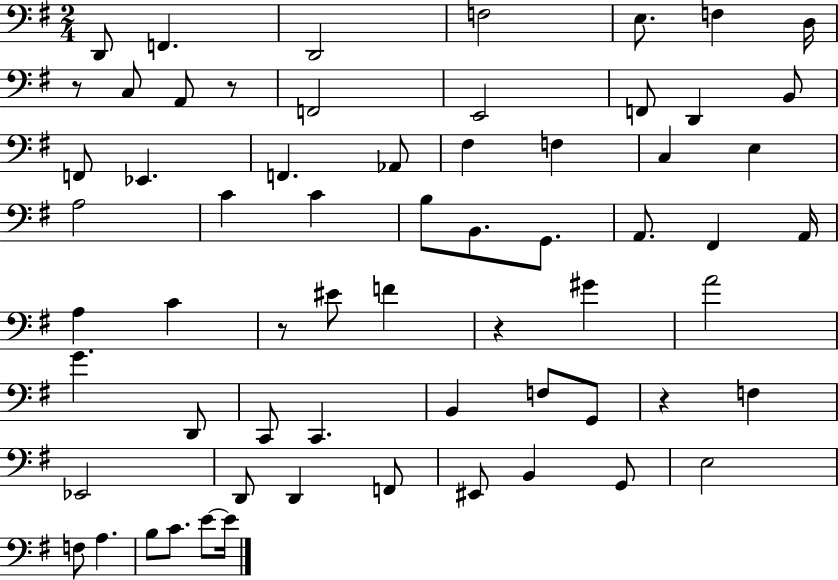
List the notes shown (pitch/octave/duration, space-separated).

D2/e F2/q. D2/h F3/h E3/e. F3/q D3/s R/e C3/e A2/e R/e F2/h E2/h F2/e D2/q B2/e F2/e Eb2/q. F2/q. Ab2/e F#3/q F3/q C3/q E3/q A3/h C4/q C4/q B3/e B2/e. G2/e. A2/e. F#2/q A2/s A3/q C4/q R/e E#4/e F4/q R/q G#4/q A4/h G4/q. D2/e C2/e C2/q. B2/q F3/e G2/e R/q F3/q Eb2/h D2/e D2/q F2/e E#2/e B2/q G2/e E3/h F3/e A3/q. B3/e C4/e. E4/e E4/s